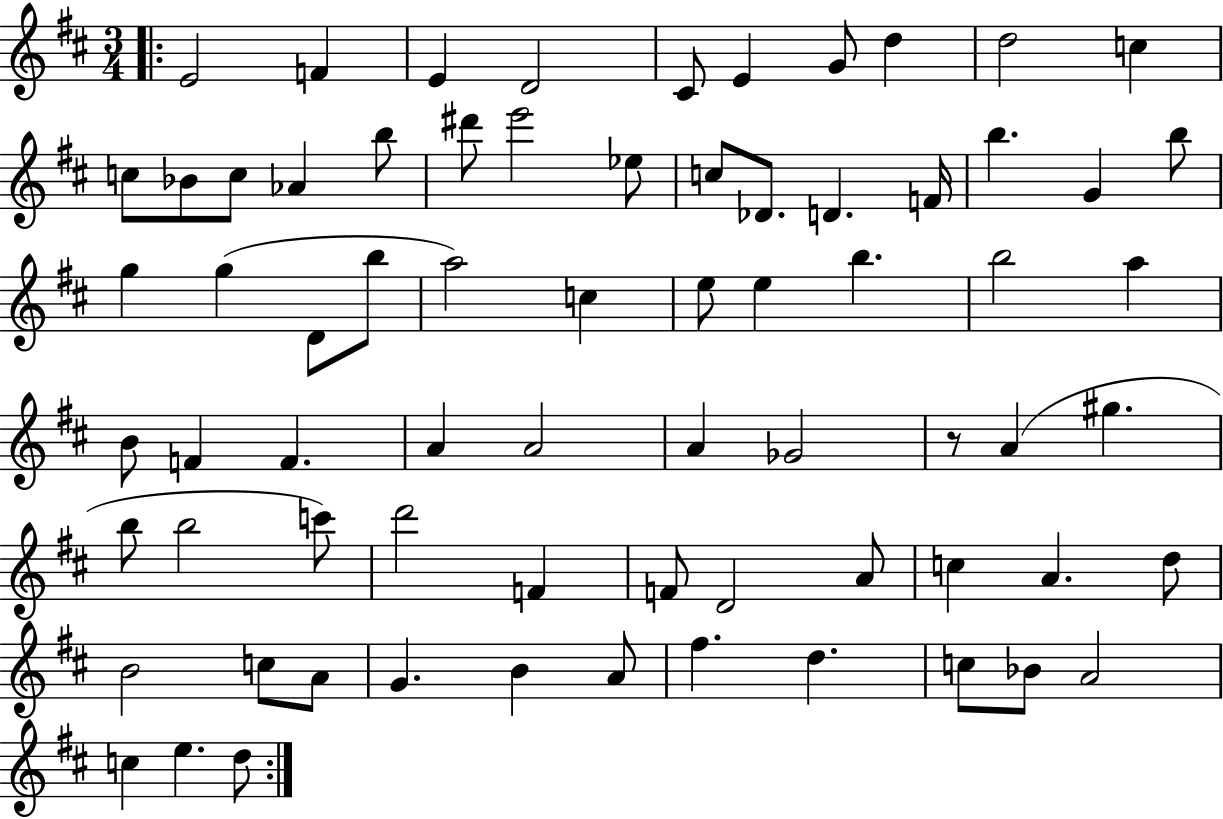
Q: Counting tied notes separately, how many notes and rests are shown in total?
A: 71